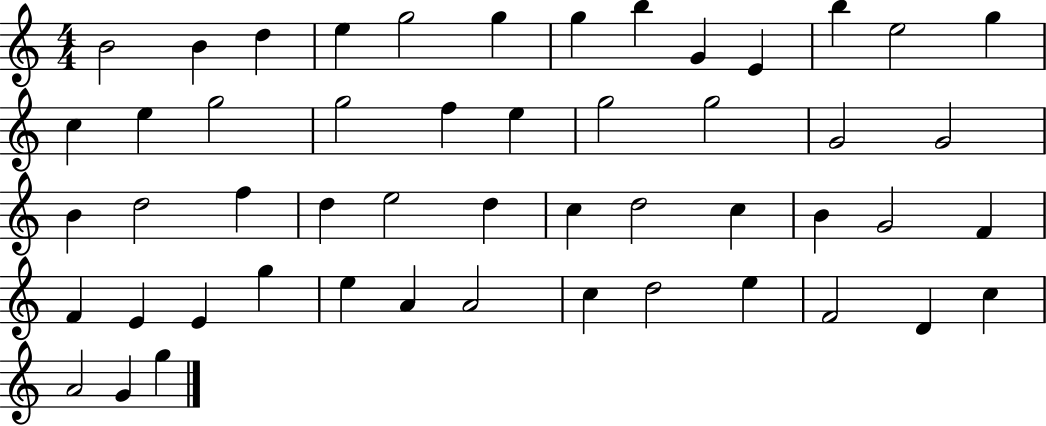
B4/h B4/q D5/q E5/q G5/h G5/q G5/q B5/q G4/q E4/q B5/q E5/h G5/q C5/q E5/q G5/h G5/h F5/q E5/q G5/h G5/h G4/h G4/h B4/q D5/h F5/q D5/q E5/h D5/q C5/q D5/h C5/q B4/q G4/h F4/q F4/q E4/q E4/q G5/q E5/q A4/q A4/h C5/q D5/h E5/q F4/h D4/q C5/q A4/h G4/q G5/q